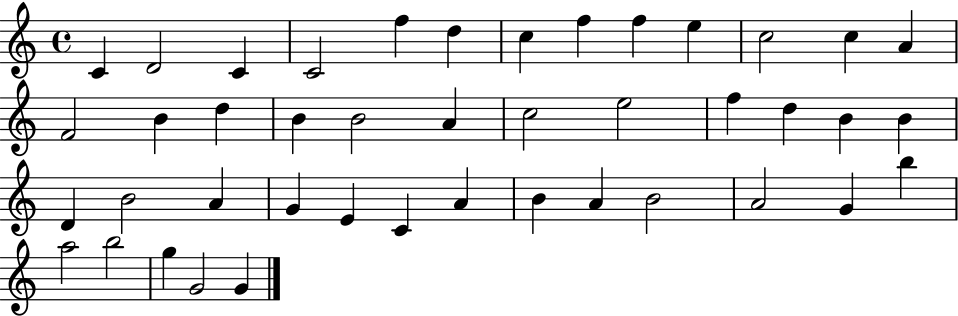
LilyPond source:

{
  \clef treble
  \time 4/4
  \defaultTimeSignature
  \key c \major
  c'4 d'2 c'4 | c'2 f''4 d''4 | c''4 f''4 f''4 e''4 | c''2 c''4 a'4 | \break f'2 b'4 d''4 | b'4 b'2 a'4 | c''2 e''2 | f''4 d''4 b'4 b'4 | \break d'4 b'2 a'4 | g'4 e'4 c'4 a'4 | b'4 a'4 b'2 | a'2 g'4 b''4 | \break a''2 b''2 | g''4 g'2 g'4 | \bar "|."
}